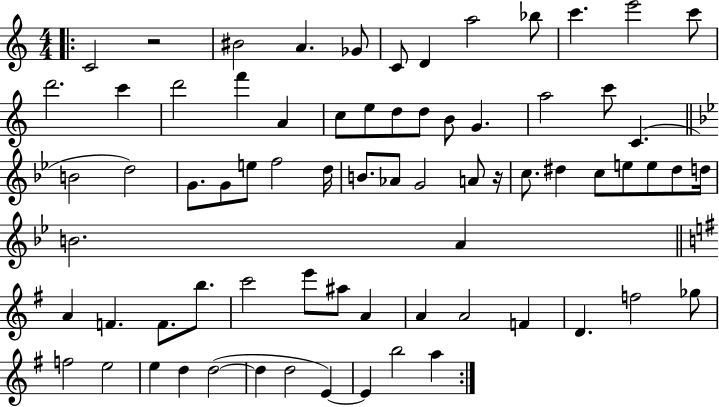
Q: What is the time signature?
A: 4/4